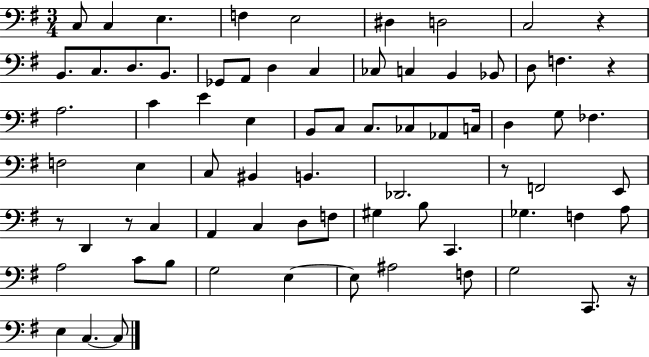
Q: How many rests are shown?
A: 6